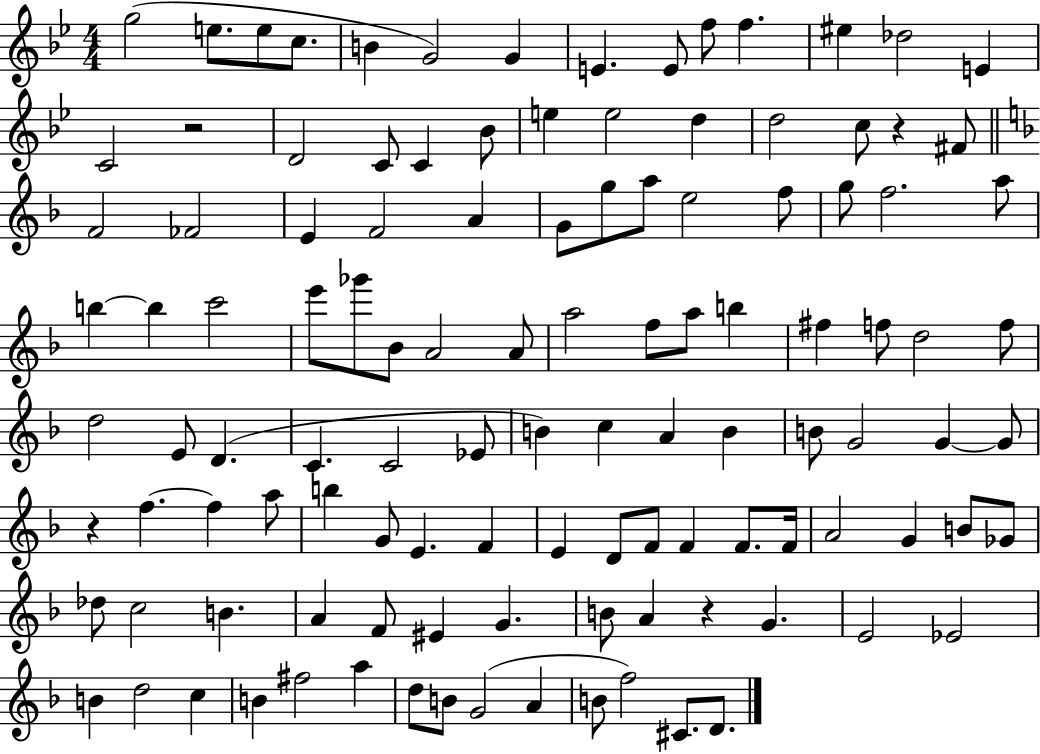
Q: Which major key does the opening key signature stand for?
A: Bb major